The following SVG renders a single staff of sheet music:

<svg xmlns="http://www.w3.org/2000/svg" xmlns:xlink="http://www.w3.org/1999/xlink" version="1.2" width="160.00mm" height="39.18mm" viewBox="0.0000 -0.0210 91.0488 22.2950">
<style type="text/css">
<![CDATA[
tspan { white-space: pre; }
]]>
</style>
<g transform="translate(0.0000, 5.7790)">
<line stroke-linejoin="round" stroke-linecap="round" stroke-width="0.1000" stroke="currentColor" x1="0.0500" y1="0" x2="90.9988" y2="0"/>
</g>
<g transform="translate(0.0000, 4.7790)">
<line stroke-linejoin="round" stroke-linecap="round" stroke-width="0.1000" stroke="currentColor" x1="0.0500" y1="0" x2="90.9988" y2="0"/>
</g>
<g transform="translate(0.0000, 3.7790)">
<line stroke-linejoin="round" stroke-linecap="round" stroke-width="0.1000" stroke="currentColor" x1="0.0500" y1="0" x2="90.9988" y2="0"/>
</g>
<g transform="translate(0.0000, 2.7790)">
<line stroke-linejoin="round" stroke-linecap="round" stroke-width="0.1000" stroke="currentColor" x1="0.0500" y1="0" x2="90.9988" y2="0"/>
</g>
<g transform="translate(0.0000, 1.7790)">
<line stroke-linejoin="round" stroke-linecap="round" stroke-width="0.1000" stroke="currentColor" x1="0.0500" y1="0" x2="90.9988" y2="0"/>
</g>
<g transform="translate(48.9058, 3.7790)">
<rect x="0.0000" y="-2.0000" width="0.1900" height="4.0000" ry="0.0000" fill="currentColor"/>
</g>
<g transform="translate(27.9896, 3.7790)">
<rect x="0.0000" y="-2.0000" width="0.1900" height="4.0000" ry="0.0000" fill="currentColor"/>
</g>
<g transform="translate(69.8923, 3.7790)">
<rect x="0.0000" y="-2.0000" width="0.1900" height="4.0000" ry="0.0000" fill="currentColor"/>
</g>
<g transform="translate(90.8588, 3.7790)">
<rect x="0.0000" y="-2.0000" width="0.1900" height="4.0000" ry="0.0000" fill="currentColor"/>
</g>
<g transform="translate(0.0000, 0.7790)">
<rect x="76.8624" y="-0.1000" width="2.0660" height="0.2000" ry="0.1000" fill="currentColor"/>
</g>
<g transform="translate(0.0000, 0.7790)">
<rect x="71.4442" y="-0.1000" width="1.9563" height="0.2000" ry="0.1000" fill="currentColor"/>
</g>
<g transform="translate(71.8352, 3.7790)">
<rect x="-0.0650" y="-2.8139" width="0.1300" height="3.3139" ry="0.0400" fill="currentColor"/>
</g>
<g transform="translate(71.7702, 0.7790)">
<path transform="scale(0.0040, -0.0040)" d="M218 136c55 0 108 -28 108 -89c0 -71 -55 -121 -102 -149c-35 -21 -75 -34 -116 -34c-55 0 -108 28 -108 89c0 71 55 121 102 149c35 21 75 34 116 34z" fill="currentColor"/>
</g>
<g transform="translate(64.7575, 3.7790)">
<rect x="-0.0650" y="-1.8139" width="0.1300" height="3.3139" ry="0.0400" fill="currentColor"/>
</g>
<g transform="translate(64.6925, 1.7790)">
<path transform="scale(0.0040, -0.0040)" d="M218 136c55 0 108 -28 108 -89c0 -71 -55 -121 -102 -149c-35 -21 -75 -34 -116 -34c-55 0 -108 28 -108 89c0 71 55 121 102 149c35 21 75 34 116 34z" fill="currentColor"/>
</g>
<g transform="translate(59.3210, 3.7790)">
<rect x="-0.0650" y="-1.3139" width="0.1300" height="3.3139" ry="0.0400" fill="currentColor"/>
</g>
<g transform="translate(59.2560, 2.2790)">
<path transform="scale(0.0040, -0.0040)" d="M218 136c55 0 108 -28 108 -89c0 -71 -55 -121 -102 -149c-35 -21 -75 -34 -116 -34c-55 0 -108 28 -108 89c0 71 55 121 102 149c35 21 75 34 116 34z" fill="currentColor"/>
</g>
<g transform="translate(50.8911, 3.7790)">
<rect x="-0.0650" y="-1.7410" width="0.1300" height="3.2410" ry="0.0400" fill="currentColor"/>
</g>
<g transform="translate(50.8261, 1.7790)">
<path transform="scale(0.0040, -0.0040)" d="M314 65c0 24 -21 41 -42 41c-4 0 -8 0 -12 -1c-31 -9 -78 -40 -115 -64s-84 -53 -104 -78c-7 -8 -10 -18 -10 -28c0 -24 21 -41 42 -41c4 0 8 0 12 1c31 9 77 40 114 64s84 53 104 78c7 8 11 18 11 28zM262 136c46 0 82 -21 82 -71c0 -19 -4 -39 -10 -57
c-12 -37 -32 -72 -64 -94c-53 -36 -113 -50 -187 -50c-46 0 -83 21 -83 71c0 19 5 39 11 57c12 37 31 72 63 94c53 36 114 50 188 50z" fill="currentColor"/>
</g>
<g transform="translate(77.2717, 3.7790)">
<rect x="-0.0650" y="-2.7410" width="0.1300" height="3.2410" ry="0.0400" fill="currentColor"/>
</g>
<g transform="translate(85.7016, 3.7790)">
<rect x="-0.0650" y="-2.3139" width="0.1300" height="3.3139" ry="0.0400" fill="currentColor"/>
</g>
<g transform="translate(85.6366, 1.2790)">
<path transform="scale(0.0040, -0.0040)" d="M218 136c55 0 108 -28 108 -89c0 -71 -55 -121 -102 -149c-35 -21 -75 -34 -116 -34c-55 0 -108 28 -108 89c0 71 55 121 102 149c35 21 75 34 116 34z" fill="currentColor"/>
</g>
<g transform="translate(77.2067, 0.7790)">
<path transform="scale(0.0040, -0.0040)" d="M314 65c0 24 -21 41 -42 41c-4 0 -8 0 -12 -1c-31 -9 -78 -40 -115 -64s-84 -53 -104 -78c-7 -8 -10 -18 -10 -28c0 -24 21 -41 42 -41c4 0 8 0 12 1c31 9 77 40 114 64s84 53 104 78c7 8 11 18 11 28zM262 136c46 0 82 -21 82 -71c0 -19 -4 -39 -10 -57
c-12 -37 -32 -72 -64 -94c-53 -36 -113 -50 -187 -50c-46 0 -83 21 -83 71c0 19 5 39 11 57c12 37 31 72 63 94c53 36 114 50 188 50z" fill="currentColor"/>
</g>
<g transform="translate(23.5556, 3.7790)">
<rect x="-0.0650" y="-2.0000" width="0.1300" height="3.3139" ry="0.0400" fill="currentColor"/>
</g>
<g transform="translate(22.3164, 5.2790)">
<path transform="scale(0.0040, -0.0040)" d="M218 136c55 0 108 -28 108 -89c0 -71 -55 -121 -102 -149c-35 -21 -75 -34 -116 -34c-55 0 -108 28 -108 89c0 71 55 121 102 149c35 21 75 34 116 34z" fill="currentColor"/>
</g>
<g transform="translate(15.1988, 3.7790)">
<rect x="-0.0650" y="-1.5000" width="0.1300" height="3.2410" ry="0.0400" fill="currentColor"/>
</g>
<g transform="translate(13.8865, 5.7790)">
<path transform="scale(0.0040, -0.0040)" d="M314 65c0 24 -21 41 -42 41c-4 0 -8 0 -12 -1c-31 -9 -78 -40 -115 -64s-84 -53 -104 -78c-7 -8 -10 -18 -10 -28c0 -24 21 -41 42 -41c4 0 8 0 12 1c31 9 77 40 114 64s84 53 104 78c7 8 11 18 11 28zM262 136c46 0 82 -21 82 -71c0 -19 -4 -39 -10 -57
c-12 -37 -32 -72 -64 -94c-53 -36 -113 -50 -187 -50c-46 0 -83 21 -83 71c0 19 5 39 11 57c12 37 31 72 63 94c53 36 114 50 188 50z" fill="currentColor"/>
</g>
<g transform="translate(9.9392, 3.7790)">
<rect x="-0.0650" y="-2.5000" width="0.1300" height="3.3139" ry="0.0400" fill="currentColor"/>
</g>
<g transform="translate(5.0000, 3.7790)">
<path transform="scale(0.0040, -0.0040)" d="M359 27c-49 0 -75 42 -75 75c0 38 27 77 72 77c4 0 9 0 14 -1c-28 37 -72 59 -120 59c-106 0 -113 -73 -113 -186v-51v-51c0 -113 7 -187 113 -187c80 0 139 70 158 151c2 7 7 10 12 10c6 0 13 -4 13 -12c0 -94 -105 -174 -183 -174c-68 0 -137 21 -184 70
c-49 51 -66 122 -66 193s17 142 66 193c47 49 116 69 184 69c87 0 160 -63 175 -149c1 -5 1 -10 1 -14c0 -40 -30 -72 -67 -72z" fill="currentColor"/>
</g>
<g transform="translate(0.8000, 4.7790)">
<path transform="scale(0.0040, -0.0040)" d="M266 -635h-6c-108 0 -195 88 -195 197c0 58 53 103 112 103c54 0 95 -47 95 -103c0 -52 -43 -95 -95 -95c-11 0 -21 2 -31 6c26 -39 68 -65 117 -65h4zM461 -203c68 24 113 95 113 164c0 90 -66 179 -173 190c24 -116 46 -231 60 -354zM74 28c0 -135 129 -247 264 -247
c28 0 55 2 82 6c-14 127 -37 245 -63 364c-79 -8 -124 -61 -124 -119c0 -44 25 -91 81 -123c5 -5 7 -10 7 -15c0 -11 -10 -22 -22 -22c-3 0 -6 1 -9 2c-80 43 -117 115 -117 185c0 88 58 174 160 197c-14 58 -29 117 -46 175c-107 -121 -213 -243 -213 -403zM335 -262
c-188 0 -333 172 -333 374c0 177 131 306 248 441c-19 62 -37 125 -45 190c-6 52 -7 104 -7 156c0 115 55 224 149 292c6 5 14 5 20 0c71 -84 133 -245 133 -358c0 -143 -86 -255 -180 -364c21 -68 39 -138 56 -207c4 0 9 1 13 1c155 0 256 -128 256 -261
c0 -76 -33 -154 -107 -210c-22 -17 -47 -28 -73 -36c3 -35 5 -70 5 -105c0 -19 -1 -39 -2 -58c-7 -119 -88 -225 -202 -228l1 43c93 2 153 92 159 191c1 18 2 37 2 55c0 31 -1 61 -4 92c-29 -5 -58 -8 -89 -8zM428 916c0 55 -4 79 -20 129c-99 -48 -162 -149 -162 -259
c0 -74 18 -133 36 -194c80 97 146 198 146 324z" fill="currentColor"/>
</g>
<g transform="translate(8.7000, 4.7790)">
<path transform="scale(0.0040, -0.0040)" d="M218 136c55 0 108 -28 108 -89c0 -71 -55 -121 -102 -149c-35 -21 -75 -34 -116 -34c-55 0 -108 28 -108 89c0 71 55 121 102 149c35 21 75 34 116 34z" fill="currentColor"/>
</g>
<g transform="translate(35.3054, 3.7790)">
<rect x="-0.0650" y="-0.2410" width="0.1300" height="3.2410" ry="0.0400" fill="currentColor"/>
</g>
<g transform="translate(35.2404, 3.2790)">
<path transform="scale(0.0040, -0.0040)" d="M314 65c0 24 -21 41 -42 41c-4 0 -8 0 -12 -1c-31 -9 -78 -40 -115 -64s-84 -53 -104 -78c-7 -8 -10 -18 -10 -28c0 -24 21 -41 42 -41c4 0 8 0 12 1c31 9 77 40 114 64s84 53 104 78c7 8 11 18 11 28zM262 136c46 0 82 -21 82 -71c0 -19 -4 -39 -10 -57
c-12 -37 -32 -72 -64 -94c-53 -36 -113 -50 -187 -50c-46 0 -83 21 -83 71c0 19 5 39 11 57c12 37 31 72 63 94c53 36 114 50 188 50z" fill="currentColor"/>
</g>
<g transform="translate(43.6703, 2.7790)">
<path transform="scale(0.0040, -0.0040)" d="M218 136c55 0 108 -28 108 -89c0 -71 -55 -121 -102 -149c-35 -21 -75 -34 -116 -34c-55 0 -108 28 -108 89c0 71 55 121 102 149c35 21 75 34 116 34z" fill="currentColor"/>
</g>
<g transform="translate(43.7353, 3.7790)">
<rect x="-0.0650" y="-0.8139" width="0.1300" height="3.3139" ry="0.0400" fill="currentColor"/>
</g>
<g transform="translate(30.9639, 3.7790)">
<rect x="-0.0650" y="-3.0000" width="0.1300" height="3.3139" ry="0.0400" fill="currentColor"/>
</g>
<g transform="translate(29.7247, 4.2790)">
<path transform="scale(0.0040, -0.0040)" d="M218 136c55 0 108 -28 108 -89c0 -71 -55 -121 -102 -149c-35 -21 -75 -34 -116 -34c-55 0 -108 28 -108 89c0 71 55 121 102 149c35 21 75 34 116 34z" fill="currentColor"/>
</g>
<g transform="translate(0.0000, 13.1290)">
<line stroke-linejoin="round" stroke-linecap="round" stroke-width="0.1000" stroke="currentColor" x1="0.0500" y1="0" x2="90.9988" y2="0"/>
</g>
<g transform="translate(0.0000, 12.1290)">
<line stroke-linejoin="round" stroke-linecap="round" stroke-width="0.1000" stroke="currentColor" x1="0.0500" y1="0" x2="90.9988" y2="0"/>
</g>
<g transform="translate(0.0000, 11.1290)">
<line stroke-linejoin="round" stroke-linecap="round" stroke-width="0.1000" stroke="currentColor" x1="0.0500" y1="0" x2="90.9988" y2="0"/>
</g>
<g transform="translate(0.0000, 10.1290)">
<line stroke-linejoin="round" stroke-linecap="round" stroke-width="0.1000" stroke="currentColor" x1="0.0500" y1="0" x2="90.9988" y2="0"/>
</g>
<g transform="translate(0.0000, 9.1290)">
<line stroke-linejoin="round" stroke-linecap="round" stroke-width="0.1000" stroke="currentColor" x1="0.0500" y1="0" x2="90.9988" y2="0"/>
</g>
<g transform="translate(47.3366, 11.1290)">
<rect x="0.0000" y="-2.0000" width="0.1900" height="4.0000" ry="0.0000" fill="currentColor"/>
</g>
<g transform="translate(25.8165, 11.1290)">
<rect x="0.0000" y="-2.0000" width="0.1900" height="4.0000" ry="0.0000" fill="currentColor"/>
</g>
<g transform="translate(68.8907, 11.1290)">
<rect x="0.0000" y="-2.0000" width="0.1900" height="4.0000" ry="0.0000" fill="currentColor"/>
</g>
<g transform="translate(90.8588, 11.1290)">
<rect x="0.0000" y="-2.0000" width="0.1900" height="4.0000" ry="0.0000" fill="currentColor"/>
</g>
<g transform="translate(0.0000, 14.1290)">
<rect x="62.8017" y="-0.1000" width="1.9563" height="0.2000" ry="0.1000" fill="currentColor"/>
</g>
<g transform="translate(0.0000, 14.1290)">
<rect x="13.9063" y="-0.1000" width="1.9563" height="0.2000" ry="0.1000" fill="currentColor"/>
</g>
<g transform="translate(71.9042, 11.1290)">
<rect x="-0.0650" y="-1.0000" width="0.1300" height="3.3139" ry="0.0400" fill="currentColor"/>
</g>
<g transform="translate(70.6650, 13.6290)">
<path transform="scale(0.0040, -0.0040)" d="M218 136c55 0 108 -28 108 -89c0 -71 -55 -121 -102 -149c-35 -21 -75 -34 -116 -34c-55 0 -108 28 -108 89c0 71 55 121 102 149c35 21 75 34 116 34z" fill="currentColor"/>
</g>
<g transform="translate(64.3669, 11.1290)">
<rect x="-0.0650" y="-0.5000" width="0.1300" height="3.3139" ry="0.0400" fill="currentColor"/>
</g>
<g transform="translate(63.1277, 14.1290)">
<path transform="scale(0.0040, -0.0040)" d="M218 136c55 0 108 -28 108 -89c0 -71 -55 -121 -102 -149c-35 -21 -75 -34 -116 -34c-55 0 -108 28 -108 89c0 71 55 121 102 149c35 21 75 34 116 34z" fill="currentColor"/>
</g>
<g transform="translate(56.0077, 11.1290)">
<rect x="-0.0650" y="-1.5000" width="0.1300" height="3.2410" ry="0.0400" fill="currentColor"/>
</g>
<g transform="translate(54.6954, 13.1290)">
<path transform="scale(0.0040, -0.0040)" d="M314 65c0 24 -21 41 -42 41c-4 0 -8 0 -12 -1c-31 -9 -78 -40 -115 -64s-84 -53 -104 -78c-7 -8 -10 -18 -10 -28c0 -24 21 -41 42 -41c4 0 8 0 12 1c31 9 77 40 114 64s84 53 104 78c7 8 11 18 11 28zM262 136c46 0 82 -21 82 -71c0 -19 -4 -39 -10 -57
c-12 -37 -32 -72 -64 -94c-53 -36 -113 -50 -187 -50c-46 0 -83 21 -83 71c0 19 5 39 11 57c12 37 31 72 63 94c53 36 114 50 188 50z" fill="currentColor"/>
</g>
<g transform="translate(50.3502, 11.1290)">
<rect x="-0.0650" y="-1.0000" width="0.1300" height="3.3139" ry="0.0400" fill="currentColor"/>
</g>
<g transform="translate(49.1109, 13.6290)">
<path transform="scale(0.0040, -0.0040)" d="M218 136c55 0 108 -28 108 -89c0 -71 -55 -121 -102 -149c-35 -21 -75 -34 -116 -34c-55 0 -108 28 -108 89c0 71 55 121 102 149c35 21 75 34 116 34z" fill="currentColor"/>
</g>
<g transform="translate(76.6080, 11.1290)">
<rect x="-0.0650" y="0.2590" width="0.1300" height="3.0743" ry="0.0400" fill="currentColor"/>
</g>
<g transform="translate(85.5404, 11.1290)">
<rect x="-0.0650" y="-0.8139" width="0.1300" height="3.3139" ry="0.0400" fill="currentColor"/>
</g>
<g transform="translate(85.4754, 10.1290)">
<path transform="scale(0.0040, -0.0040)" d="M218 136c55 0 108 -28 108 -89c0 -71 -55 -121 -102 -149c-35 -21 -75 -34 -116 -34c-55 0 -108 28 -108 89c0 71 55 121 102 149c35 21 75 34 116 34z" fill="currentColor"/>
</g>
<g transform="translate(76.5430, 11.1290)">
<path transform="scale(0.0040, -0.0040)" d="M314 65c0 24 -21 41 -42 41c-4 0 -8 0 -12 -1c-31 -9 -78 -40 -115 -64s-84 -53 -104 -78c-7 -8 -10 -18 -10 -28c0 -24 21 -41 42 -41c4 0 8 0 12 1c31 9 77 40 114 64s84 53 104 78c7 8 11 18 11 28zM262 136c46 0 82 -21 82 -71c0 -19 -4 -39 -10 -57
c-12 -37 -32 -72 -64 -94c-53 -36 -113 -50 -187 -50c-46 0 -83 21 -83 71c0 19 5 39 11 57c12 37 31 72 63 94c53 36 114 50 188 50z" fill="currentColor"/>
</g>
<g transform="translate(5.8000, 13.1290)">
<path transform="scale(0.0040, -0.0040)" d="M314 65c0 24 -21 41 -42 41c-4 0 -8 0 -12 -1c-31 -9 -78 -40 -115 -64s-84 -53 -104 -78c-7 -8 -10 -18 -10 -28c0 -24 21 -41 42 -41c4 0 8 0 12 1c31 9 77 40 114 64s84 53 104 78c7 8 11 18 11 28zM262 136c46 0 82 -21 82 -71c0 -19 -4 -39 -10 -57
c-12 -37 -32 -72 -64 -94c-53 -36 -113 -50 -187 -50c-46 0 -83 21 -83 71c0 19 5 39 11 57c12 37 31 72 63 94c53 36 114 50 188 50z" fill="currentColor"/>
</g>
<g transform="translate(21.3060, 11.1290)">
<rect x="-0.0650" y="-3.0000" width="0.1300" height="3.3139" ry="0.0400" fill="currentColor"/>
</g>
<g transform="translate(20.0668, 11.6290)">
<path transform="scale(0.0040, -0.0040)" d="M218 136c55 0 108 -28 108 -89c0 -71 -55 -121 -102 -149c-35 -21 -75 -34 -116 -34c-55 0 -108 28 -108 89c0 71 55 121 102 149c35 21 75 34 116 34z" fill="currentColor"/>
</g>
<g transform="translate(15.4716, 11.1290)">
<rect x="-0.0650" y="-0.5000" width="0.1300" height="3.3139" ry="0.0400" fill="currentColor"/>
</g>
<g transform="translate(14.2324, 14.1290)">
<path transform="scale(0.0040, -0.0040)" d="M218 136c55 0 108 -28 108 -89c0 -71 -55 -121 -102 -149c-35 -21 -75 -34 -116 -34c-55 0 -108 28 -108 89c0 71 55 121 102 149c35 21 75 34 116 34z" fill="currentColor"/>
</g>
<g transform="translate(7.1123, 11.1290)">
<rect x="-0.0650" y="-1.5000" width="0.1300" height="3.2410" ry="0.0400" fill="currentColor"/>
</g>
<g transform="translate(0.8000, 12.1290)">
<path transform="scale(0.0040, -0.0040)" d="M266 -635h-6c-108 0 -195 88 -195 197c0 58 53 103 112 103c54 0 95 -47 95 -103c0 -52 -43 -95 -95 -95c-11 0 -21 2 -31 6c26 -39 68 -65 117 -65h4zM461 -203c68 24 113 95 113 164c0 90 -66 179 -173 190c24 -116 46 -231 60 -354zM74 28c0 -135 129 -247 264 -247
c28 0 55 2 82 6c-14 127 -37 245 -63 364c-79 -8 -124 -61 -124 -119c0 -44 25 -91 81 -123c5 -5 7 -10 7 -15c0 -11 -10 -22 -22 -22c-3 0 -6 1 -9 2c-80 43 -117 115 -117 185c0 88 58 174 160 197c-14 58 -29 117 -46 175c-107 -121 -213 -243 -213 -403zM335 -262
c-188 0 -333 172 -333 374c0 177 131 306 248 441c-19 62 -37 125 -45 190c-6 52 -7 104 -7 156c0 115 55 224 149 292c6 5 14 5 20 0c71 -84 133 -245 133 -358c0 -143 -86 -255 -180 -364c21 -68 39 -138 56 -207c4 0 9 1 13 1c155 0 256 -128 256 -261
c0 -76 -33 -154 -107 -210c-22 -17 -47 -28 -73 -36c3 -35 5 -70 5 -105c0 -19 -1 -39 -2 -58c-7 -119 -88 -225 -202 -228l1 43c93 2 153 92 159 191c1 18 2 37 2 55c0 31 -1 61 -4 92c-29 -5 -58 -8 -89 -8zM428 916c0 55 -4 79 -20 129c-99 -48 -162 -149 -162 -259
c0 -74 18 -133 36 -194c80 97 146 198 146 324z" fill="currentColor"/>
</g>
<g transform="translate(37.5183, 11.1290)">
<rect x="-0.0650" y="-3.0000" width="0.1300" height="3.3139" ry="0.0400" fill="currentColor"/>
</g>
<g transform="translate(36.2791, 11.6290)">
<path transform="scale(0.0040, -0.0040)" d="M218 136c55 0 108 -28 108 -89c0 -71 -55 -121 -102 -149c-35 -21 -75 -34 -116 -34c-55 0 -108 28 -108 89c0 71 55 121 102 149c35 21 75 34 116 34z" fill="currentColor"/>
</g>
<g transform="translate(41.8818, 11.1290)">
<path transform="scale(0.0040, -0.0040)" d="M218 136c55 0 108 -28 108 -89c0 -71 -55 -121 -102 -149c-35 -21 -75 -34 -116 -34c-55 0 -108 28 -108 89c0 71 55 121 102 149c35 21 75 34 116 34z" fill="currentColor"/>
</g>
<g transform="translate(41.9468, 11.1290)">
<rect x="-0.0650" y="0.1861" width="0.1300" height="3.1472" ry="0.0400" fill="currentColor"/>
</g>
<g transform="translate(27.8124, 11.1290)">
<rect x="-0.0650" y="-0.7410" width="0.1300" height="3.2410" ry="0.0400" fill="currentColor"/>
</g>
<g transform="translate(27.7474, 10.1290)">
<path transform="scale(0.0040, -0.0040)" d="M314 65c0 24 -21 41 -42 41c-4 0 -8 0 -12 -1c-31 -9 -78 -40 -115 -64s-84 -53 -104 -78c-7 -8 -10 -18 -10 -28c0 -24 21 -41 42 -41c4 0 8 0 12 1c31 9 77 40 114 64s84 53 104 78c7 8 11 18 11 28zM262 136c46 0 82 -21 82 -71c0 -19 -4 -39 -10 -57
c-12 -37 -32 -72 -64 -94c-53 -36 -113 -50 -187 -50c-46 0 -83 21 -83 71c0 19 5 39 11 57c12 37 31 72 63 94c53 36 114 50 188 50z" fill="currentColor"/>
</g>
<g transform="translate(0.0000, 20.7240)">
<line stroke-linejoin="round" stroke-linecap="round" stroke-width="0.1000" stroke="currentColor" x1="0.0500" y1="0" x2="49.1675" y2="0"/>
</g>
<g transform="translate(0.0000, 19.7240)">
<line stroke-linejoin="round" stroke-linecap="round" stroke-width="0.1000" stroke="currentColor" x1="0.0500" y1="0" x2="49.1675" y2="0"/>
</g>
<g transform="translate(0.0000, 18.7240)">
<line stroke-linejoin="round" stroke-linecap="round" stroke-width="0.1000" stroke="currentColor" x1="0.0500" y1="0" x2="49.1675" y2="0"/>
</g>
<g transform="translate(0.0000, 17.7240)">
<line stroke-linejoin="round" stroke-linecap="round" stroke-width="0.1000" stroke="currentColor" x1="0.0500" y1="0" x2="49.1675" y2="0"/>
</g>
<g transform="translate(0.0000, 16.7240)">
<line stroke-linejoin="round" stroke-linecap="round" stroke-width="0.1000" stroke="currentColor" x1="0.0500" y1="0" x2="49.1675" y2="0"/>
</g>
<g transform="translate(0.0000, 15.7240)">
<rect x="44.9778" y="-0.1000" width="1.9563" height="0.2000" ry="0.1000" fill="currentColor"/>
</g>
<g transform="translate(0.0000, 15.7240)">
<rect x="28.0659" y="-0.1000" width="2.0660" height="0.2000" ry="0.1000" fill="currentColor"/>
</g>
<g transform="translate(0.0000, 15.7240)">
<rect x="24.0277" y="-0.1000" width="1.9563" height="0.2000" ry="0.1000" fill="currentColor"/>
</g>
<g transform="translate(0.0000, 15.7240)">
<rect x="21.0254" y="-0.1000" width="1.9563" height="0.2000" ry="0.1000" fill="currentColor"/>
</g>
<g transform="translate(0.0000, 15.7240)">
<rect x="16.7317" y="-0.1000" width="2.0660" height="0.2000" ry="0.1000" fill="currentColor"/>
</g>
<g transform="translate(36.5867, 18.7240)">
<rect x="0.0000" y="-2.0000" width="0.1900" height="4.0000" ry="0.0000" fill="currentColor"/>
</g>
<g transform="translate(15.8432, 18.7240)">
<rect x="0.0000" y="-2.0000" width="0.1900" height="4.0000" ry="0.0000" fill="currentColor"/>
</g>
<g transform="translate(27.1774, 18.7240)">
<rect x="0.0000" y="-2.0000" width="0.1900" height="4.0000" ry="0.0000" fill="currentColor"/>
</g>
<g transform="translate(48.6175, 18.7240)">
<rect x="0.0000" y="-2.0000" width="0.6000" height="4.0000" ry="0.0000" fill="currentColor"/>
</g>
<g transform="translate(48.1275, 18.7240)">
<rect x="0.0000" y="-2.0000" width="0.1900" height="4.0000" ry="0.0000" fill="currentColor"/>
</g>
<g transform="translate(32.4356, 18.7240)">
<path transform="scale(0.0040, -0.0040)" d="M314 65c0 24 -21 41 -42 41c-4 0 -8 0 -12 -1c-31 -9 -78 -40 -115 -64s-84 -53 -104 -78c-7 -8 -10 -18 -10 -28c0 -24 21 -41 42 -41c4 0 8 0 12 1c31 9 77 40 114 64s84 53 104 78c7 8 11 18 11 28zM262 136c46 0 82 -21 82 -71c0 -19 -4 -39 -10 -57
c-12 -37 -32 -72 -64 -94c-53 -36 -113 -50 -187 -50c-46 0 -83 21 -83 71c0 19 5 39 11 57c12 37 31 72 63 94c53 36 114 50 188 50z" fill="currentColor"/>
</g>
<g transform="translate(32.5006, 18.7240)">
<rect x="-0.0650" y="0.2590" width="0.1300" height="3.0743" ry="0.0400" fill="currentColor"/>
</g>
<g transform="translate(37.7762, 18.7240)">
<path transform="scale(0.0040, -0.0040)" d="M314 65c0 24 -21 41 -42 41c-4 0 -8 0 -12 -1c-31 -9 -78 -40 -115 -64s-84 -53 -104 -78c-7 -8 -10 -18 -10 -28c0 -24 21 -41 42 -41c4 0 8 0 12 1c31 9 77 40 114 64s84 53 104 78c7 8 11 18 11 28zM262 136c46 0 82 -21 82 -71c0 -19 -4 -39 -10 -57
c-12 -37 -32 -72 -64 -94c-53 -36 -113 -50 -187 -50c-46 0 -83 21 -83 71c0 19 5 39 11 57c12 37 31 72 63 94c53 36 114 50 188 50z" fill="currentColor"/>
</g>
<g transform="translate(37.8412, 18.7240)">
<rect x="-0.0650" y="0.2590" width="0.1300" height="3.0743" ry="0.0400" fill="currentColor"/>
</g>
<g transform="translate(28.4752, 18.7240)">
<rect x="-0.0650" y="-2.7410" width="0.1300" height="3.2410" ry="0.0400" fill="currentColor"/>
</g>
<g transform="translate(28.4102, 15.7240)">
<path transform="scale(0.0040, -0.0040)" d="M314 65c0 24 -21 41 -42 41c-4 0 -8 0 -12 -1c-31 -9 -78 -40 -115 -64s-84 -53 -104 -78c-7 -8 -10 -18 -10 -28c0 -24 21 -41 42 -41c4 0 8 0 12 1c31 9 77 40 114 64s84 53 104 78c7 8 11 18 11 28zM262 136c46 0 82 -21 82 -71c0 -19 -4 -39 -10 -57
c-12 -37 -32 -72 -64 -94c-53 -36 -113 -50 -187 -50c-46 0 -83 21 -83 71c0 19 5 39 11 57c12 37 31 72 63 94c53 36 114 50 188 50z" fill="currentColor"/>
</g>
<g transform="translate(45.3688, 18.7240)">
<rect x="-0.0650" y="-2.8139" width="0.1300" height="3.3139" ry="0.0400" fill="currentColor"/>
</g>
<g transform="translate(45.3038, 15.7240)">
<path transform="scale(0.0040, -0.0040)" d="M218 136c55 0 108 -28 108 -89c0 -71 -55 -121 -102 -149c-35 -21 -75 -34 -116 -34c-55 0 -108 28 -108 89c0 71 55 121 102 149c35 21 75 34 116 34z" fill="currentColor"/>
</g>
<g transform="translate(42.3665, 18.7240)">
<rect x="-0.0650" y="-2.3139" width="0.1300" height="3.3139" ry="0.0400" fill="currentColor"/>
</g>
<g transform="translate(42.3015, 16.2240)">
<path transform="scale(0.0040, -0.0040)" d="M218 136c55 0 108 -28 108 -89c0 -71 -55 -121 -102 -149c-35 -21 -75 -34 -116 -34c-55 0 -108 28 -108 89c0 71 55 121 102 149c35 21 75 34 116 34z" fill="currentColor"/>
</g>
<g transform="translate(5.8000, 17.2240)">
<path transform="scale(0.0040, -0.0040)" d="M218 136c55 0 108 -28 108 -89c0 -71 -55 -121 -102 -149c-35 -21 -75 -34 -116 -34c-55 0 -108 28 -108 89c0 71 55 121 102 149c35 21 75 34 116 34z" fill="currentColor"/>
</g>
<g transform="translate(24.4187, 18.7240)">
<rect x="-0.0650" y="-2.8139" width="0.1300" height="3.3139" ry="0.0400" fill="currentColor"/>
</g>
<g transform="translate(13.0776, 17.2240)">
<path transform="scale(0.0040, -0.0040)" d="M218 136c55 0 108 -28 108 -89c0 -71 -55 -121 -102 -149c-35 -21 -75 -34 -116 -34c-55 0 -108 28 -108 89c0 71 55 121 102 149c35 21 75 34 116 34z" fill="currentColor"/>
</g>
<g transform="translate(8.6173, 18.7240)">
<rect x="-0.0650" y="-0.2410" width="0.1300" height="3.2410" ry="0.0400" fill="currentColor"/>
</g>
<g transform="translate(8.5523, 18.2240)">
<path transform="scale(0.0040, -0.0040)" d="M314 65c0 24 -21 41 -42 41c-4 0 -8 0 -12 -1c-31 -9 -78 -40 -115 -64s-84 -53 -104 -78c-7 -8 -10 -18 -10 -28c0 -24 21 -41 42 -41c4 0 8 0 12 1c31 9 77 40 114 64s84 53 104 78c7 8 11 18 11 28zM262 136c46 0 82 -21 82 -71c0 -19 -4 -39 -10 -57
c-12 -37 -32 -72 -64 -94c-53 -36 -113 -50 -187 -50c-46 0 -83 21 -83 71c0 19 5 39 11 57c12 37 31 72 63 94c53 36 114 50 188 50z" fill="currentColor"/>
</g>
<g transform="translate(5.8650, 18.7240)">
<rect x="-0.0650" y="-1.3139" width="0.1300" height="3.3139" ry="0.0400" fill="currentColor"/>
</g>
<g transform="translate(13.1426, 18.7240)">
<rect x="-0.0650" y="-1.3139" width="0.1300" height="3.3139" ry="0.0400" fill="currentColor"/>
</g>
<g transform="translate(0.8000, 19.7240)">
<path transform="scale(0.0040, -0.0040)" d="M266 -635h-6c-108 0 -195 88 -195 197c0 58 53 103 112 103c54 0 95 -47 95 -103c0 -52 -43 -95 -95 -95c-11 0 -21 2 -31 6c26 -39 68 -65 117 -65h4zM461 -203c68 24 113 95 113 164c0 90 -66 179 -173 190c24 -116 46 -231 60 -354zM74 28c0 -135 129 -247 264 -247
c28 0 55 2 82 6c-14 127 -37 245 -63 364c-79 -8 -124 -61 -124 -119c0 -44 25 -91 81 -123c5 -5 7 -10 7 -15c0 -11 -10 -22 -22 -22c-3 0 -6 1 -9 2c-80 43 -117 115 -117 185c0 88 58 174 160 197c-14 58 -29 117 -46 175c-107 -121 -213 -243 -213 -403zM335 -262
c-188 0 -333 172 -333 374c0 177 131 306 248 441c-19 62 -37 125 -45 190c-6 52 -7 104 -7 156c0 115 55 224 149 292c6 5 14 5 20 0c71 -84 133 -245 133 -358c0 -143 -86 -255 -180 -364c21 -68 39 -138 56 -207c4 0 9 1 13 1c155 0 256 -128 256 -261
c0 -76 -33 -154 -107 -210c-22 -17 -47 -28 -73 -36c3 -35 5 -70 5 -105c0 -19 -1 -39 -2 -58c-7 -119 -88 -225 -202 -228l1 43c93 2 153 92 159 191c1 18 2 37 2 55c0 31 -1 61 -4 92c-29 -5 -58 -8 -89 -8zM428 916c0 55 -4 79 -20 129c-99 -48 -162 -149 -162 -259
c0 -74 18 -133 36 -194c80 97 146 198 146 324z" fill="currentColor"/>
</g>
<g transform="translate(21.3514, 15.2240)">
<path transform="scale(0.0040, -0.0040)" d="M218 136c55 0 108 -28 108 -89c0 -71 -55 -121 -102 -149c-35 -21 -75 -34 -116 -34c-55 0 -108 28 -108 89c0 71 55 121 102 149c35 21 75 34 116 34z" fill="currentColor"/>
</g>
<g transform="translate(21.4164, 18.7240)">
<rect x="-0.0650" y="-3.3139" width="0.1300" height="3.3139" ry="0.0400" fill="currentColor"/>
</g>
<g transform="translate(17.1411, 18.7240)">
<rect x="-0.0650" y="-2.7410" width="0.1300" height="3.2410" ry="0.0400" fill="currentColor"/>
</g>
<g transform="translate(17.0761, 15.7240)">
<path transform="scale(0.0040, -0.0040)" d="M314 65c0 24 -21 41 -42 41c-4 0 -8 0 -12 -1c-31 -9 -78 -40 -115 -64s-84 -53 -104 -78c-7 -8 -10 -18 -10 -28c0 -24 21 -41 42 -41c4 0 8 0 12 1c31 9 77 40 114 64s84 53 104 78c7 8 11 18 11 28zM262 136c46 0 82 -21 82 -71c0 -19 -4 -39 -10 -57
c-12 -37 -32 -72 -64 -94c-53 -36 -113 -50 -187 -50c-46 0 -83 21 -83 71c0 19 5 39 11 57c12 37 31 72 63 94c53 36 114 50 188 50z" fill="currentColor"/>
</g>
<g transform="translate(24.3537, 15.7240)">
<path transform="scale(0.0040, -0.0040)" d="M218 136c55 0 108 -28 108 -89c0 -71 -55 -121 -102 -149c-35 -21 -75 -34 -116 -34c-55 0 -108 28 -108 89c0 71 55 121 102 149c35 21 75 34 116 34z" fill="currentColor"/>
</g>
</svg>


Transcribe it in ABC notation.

X:1
T:
M:C
L:1/8
K:C
G2 E4 F2 | A2 c4 d2 | f4 e2 f2 | a2 a4 g2 |
E4 C2 A2 | d4 A2 B2 | D2 E4 C2 | D2 B4 d2 |
e2 c4 e2 | a4 b2 a2 | a4 B4 | B4 g2 a2 |]